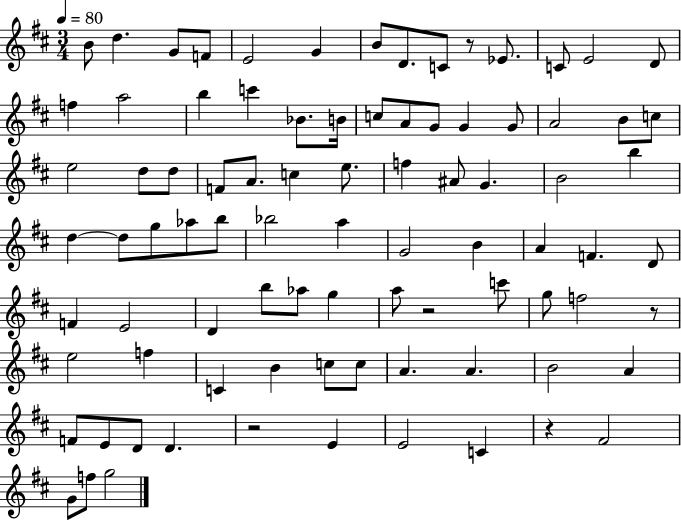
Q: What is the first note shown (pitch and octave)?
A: B4